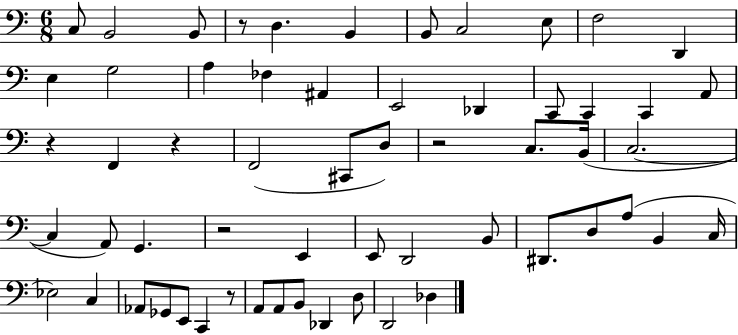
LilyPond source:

{
  \clef bass
  \numericTimeSignature
  \time 6/8
  \key c \major
  c8 b,2 b,8 | r8 d4. b,4 | b,8 c2 e8 | f2 d,4 | \break e4 g2 | a4 fes4 ais,4 | e,2 des,4 | c,8 c,4 c,4 a,8 | \break r4 f,4 r4 | f,2( cis,8 d8) | r2 c8. b,16( | c2.~ | \break c4 a,8) g,4. | r2 e,4 | e,8 d,2 b,8 | dis,8. d8 a8( b,4 c16 | \break ees2) c4 | aes,8 ges,8 e,8 c,4 r8 | a,8 a,8 b,8 des,4 d8 | d,2 des4 | \break \bar "|."
}